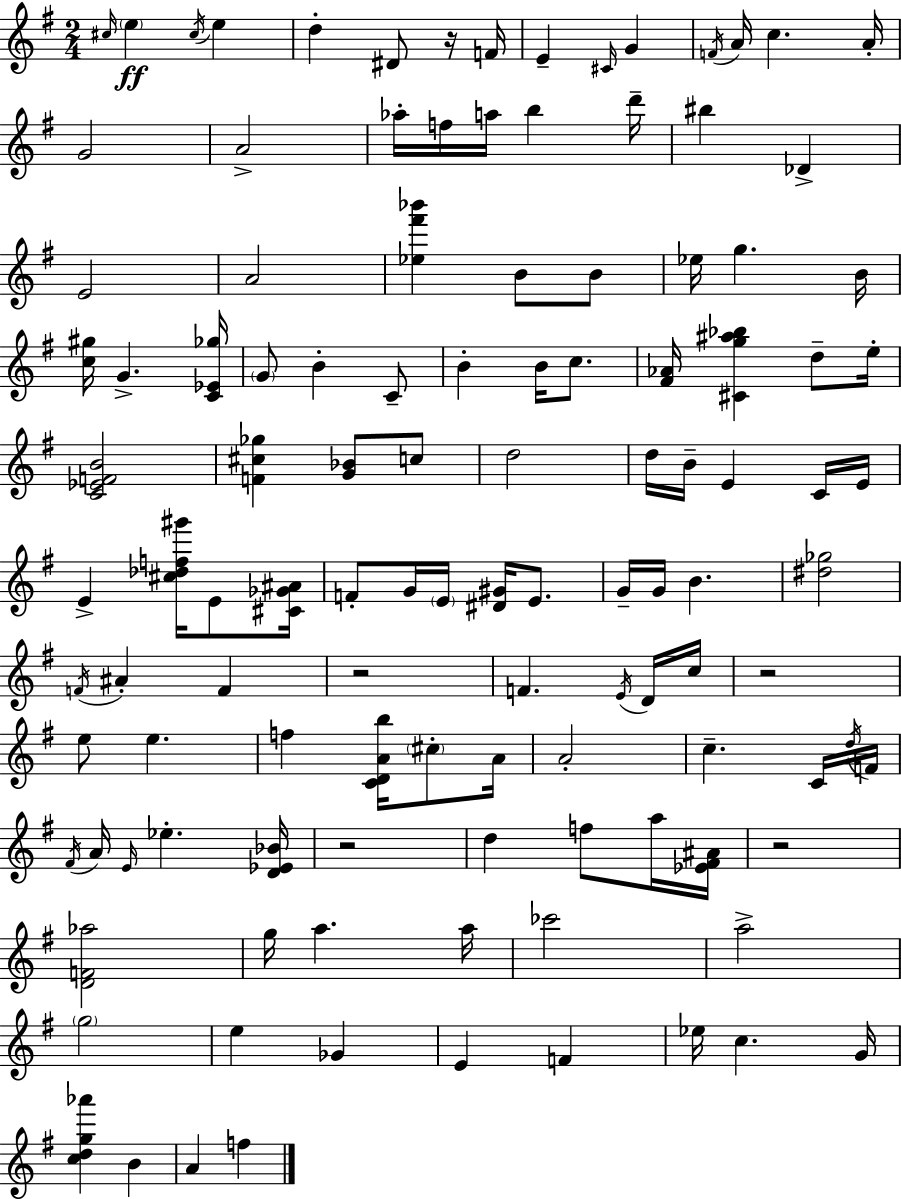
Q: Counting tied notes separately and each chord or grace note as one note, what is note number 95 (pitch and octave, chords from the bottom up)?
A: [D4,F4,Ab5]